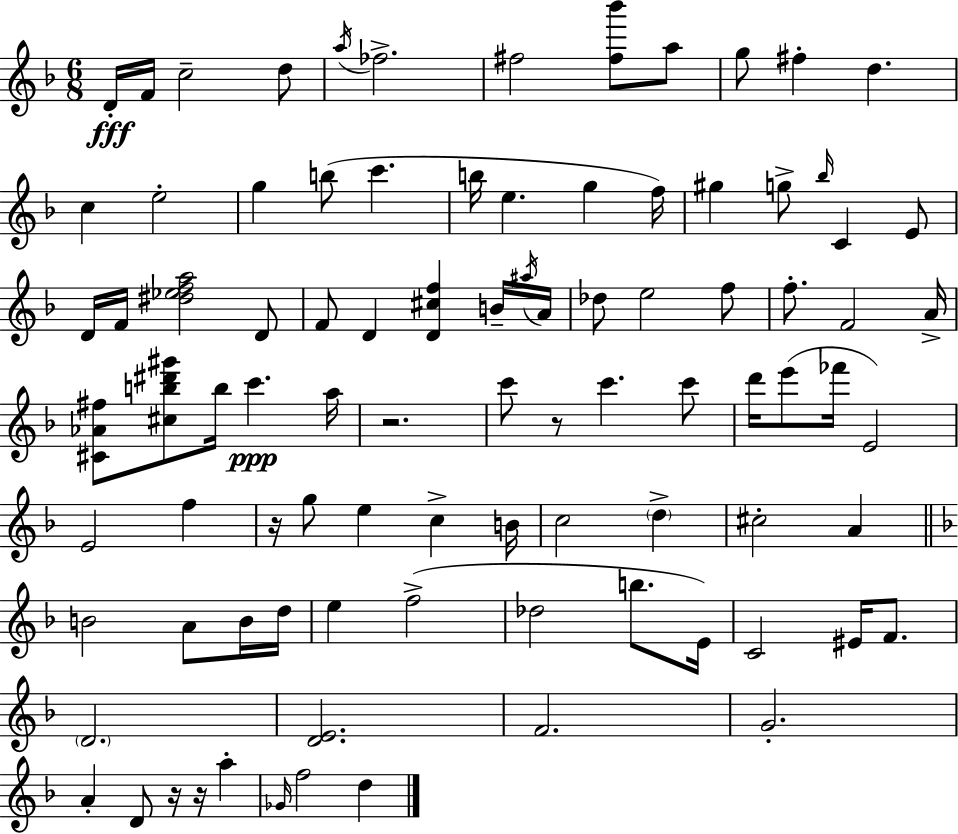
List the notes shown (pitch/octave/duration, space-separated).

D4/s F4/s C5/h D5/e {A5/s} Fb5/h. F#5/h [F#5,Bb6]/e A5/e G5/e F#5/q D5/q. C5/q E5/h G5/q B5/e C6/q. B5/s E5/q. G5/q F5/s G#5/q G5/e {Bb5/s} C4/q E4/e D4/s F4/s [D#5,Eb5,F5,A5]/h D4/e F4/e D4/q [D4,C#5,F5]/q B4/s {A#5/s} A4/s Db5/e E5/h F5/e F5/e. F4/h A4/s [C#4,Ab4,F#5]/e [C#5,B5,D#6,G#6]/e B5/s C6/q. A5/s R/h. C6/e R/e C6/q. C6/e D6/s E6/e Fb6/s E4/h E4/h F5/q R/s G5/e E5/q C5/q B4/s C5/h D5/q C#5/h A4/q B4/h A4/e B4/s D5/s E5/q F5/h Db5/h B5/e. E4/s C4/h E#4/s F4/e. D4/h. [D4,E4]/h. F4/h. G4/h. A4/q D4/e R/s R/s A5/q {Gb4/s} F5/h D5/q